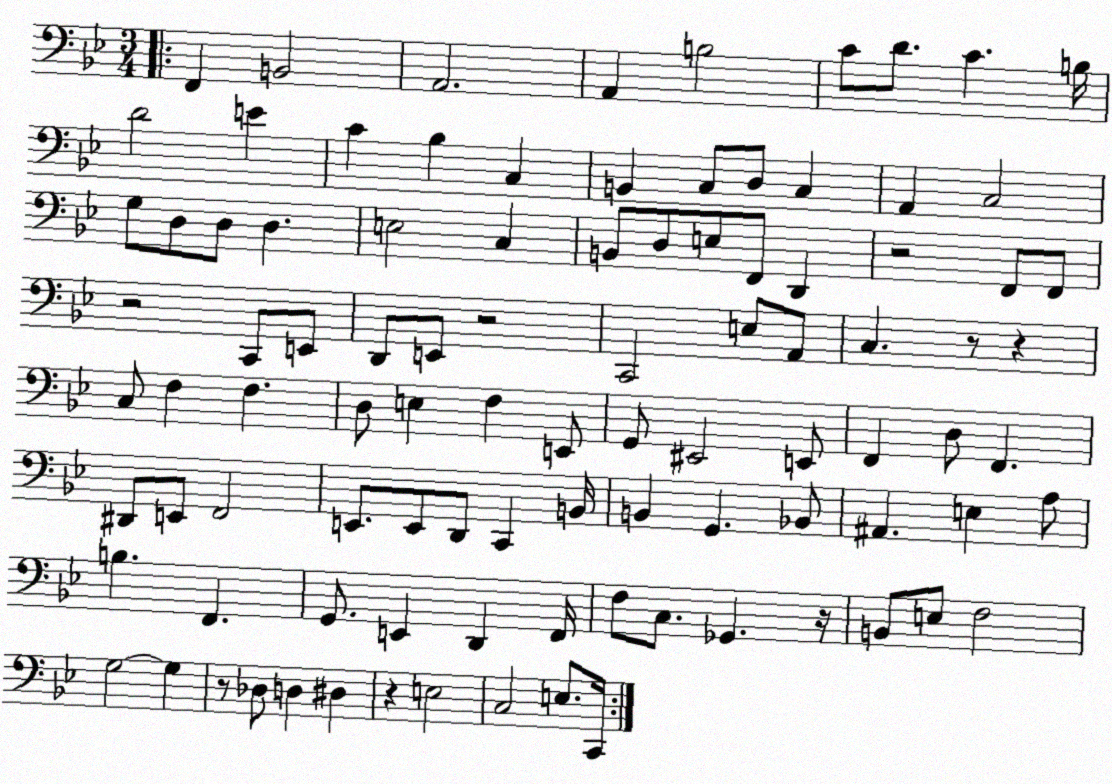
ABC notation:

X:1
T:
M:3/4
L:1/8
K:Bb clef=bass
|: F,,2 =B,,4 | A,,6 | A,,2 =B,4 | C D3/2 C3 =B,/2 |
D4 =E2 | C2 B,2 C,2 | =B,,2 C, D, C,2 | A,,2 C,4 |
G, D, D, D,3 | =E,4 C,2 | =B,, D, =E, F,, D,,2 | z4 F,, F,, |
z4 C,, =E,, | D,, =E,, z4 | C,,4 =E, A,, | C,3 z z2 |
C, F,2 F,3 | D, =E,2 F,2 =E,, | G,, ^E,,4 =E,, | F,,2 D, F,,3 |
^D,, =E,, F,,4 | =E,,3/2 =E,, D,, C,,2 =B,,/2 | =B,,2 G,,3 _B,, | ^A,,3 =E,2 =A, |
=B,3 F,,3 | G,,3/2 =E,,2 D,,2 F,,/2 | F, C,3/2 _G,,3 z/2 | =B,, =E, F,4 |
G,4- G,2 | z _D, =D,2 ^D,2 | z2 =E,4 | C,4 =E,3/2 C,,/2 :|